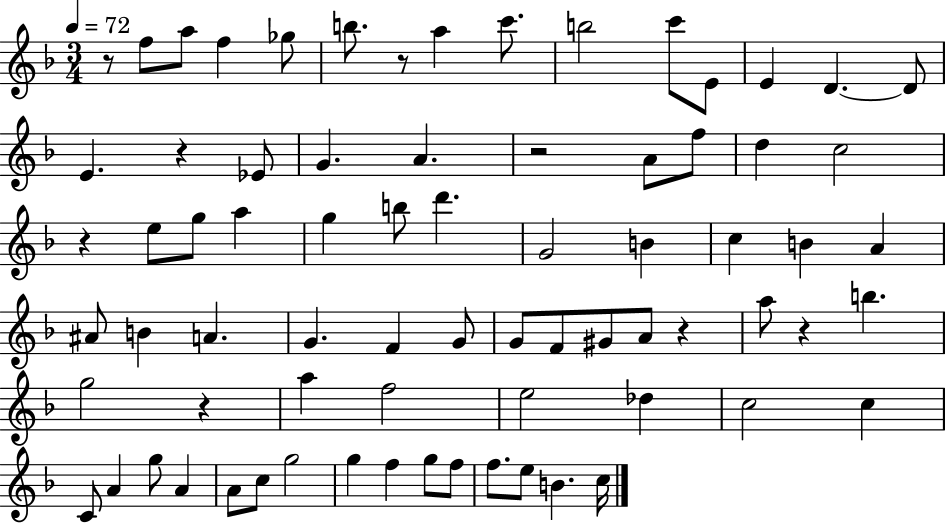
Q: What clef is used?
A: treble